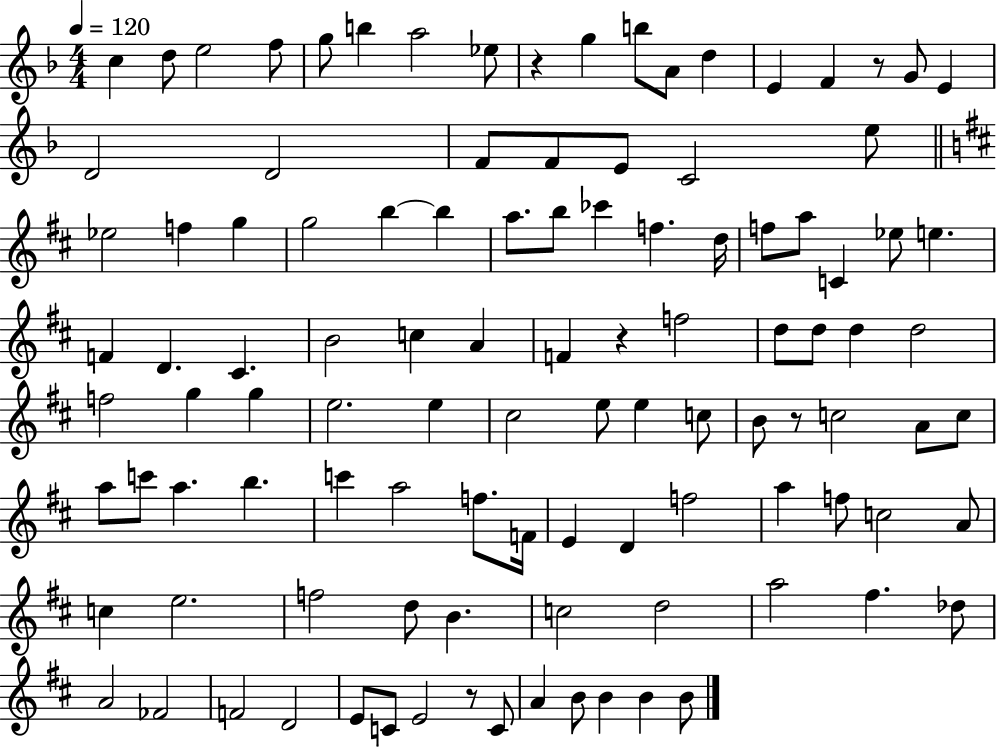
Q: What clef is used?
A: treble